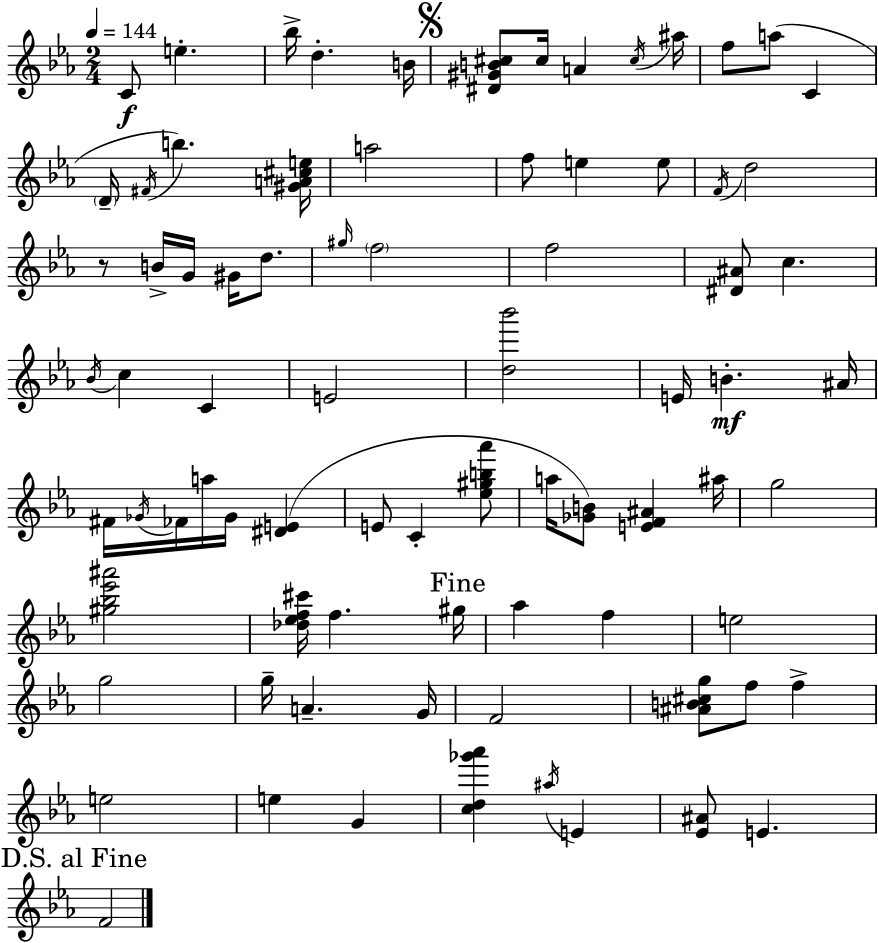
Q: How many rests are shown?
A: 1